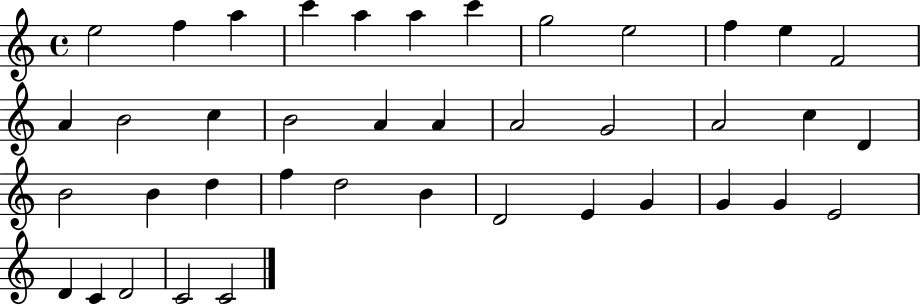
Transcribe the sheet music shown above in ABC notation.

X:1
T:
M:C
L:1/8
K:C
e4 f2 a2 | c'2 a2 a2 c'2 | g4 e4 | f2 e2 F4 |
A2 B4 c2 | B4 A2 A2 | A4 G4 | A4 c2 D2 |
B4 B2 d2 | f2 d4 B2 | D4 E2 G2 | G2 G2 E4 |
D2 C2 D4 | C4 C4 |]